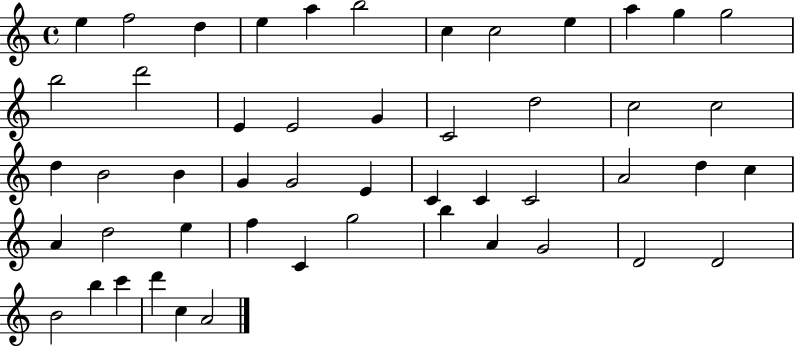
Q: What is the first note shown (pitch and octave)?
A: E5